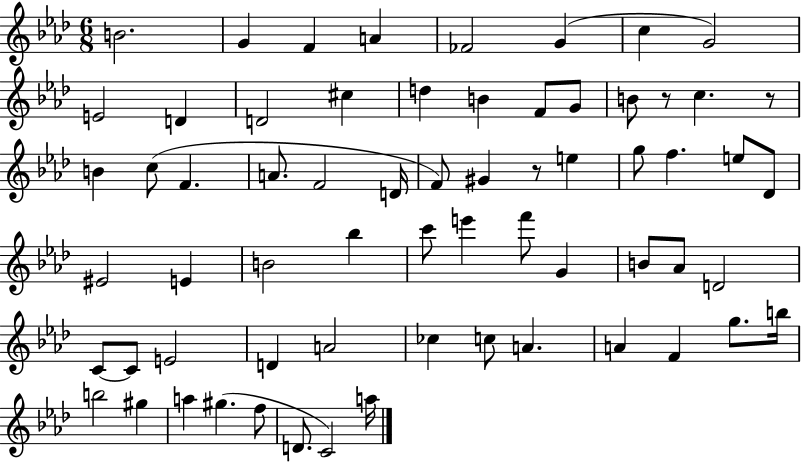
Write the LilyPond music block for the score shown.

{
  \clef treble
  \numericTimeSignature
  \time 6/8
  \key aes \major
  b'2. | g'4 f'4 a'4 | fes'2 g'4( | c''4 g'2) | \break e'2 d'4 | d'2 cis''4 | d''4 b'4 f'8 g'8 | b'8 r8 c''4. r8 | \break b'4 c''8( f'4. | a'8. f'2 d'16 | f'8) gis'4 r8 e''4 | g''8 f''4. e''8 des'8 | \break eis'2 e'4 | b'2 bes''4 | c'''8 e'''4 f'''8 g'4 | b'8 aes'8 d'2 | \break c'8~ c'8 e'2 | d'4 a'2 | ces''4 c''8 a'4. | a'4 f'4 g''8. b''16 | \break b''2 gis''4 | a''4 gis''4.( f''8 | d'8. c'2) a''16 | \bar "|."
}